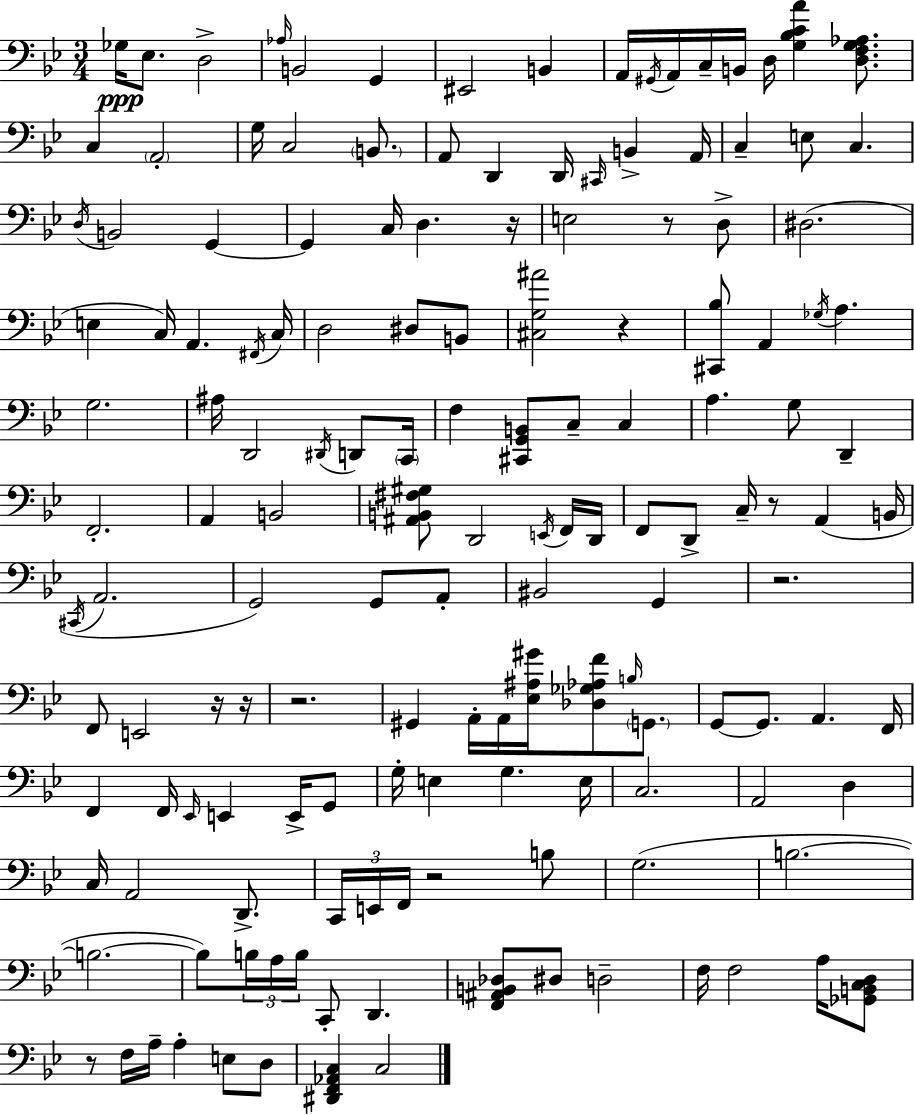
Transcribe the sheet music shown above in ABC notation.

X:1
T:
M:3/4
L:1/8
K:Bb clef=bass
!ppp!_G,/2 E,3/2 !accent!D,4 | {_A,/2} =B,,4 G,,2 | ^E,,4 =B,,2 | A,,/2 {/^G,,/2} A,,/2 !tenuto!C,/2 =B,,/2 D,/2 [=G,_B,CA]2 [D,F,=G,_A,]3/2 |
C,2 .A,,4 | G,/2 C,4 =B,,3/2 | A,, D,,2 D,,/2 {^C,,/2} !accent!=B,,2 A,,/2 | !tenuto!C,2 =E, C,3 |
{/D,/2} =B,,4 G,,2- | G,,2 C,/2 D,3 z/2 | =E,4 z !accent!D, | (^D,6 |
=E,2 C,/2) A,,3 {/^F,,/2} C,/2 | D,4 ^D, =B,, | [^C,G,^A]4 z2 | [^C,,B,] A,,2 {/_G,/2} A,3 |
G,6 | ^A,/2 D,,4 {/^D,,/2} =D,, C,,/2 | F,2 [^C,,G,,=B,,] !tenuto!=C, =C,2 | A,3 G, !tenuto!D,,2 |
.F,,6 | A,,2 =B,,4 | [^A,,=B,,^F,^G,] D,,4 {/=E,,/2} =F,,/2 D,,/2 | F,, !accent!D,, !tenuto!C,/2 z (A,,2 =B,,/2 |
{/^C,,/2} A,,6 | G,,4) G,, .A,, | ^B,,4 G,,2 | z6 |
F,, =E,,4 z/2 z/2 | z6 | ^G,,2 .A,,/2 A,,/2 [E,^A,^G]/2 [_D,_G,_A,F] {=B,/2} =G,,3/2 | G,,- G,,3/2 A,,3 F,,/2 |
F,,2 F,,/2 {E,,/2} =E,,2 !accent!=E,,/2 G,, | .G,/2 =E,2 G,3 =E,/2 | C,6 | A,,4 D,2 |
C,/2 A,,4 !accent!D,,3/2 | (3C,,/2 =E,,/2 F,,/2 z4 =B, | (G,6 | =B,6- |
=B,6- | =B,) (3=B,/2 A,/2 =B,/2 .C,, D,,3 | [F,,^A,,=B,,_D,] ^D, !tenuto!=D,4 | F,/2 F,4 A,/2 [_G,,=B,,C,D,] |
z F,/2 !tenuto!A,/2 .A,2 =E, D, | [^D,,F,,_A,,C,]2 C,4 |]